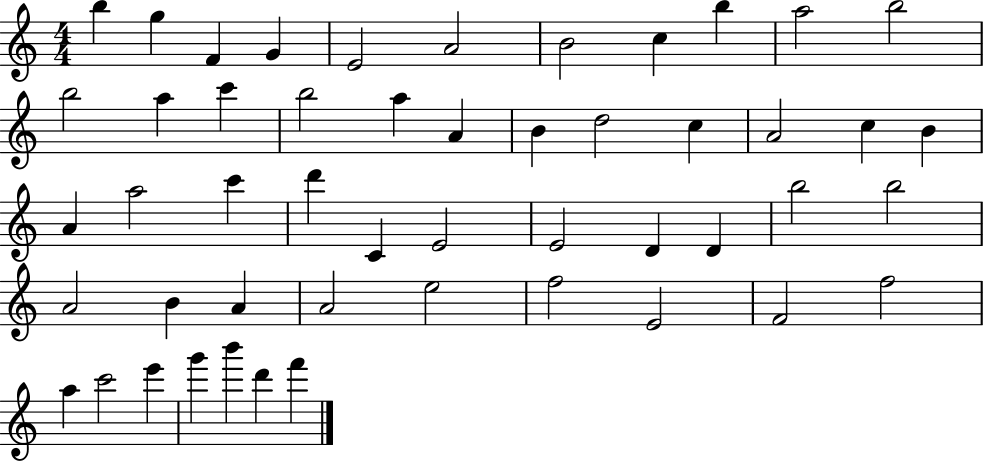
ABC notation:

X:1
T:
M:4/4
L:1/8
K:C
b2 g2 F2 G2 | E4 A4 | B4 c2 b2 | a4 b4 |
b4 a2 c'2 | b4 a2 A2 | B2 d4 c2 | A4 c2 B2 |
A2 a4 c'2 | d'2 C2 E4 | E4 D2 D2 | b4 b4 |
A4 B2 A2 | A4 e4 | f4 E4 | F4 f4 |
a2 c'4 e'2 | g'2 b'2 d'2 f'2 |]